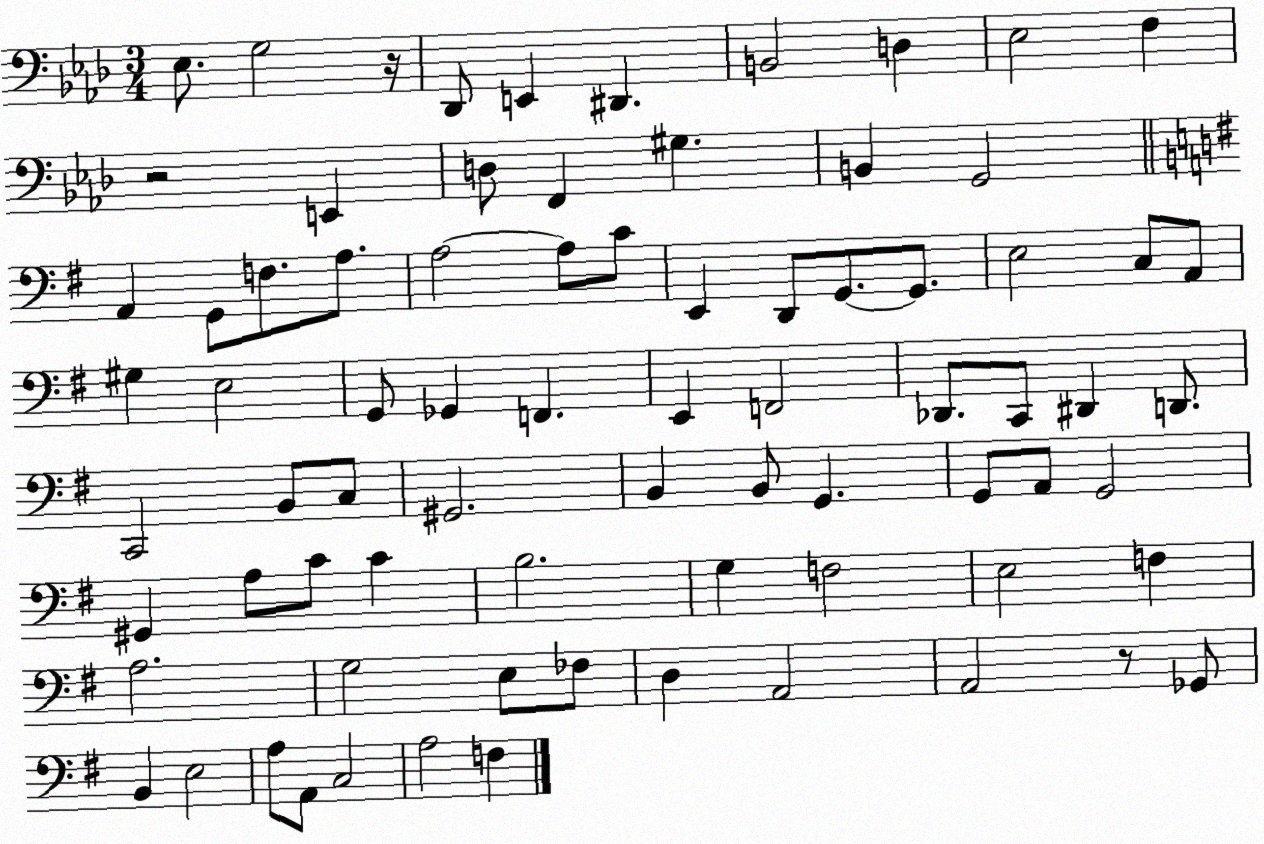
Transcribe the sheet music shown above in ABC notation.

X:1
T:
M:3/4
L:1/8
K:Ab clef=bass
E,3/2 G,4 z/2 | D,, =E,,2 ^D,,3 | =B,,4 =D,2 | E,4 F,2 |
z4 =E,,2 | =D, F,,2 ^G,3 | =B,,2 G,,4 ||
K:G clef=bass
A,,2 G,, =F,3/2 A,3/2 | A,4- A, C | E,,2 D,, G,,3/2- G,,3/2 | E,4 C, A,, |
^G,2 E,4 | G,, _G,,2 =F,,3 | E,,2 =F,,4 | _D,,3/2 C,, ^D,,2 =D,,3/2 |
C,,4 B,, C, | ^G,,6 | B,,2 B,, G,,3 | G,, A,, G,,4 |
^G,,2 A, C C2 | B,6 | G,2 =F,4 | E,4 =F,2 |
A,6 | G,4 E, _F, | D,2 A,,4 | A,,4 z _G,, |
B,,2 E,4 | A, A,, C,4 | A,4 =F,2 |]